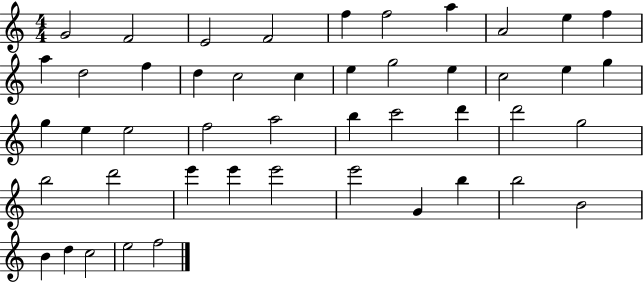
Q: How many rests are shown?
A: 0